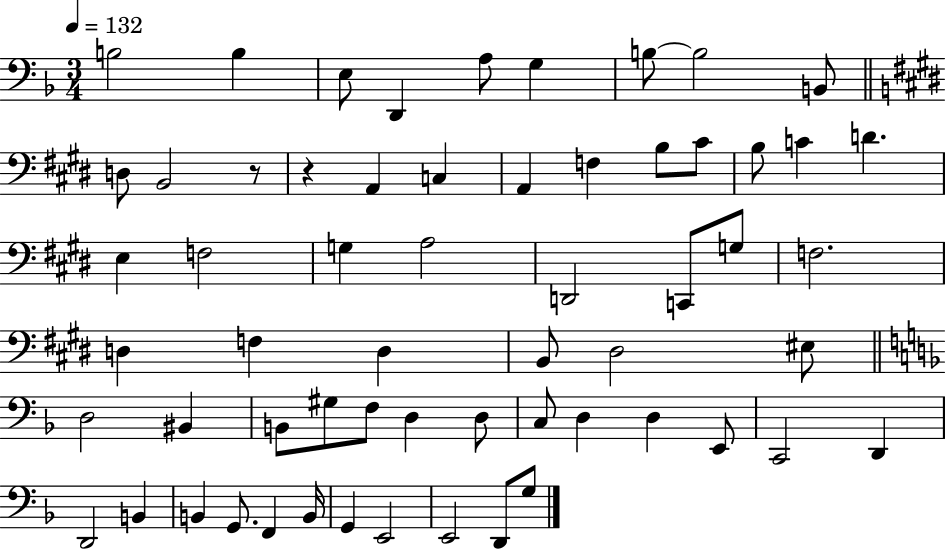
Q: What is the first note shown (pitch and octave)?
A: B3